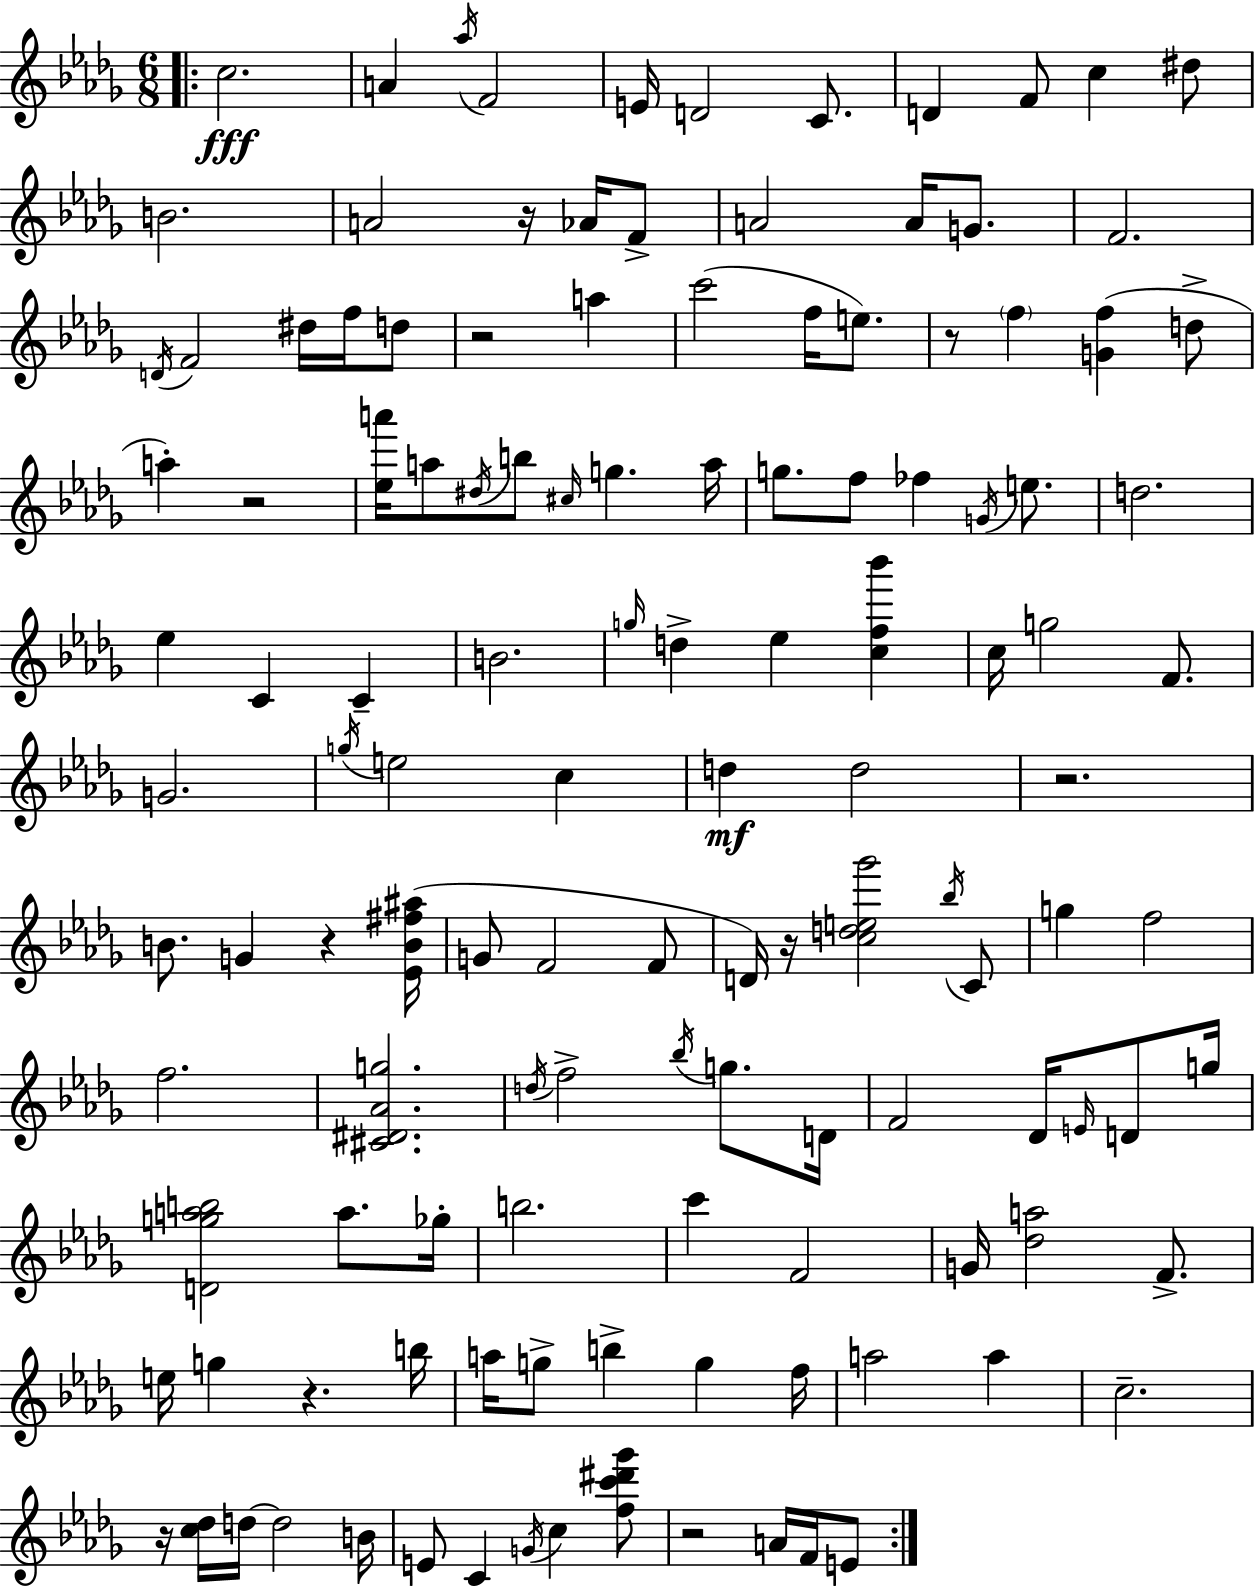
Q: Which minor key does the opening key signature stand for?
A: Bb minor